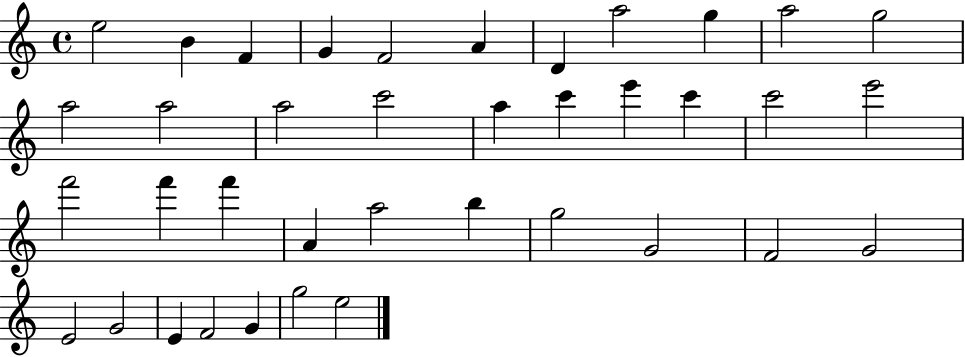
E5/h B4/q F4/q G4/q F4/h A4/q D4/q A5/h G5/q A5/h G5/h A5/h A5/h A5/h C6/h A5/q C6/q E6/q C6/q C6/h E6/h F6/h F6/q F6/q A4/q A5/h B5/q G5/h G4/h F4/h G4/h E4/h G4/h E4/q F4/h G4/q G5/h E5/h